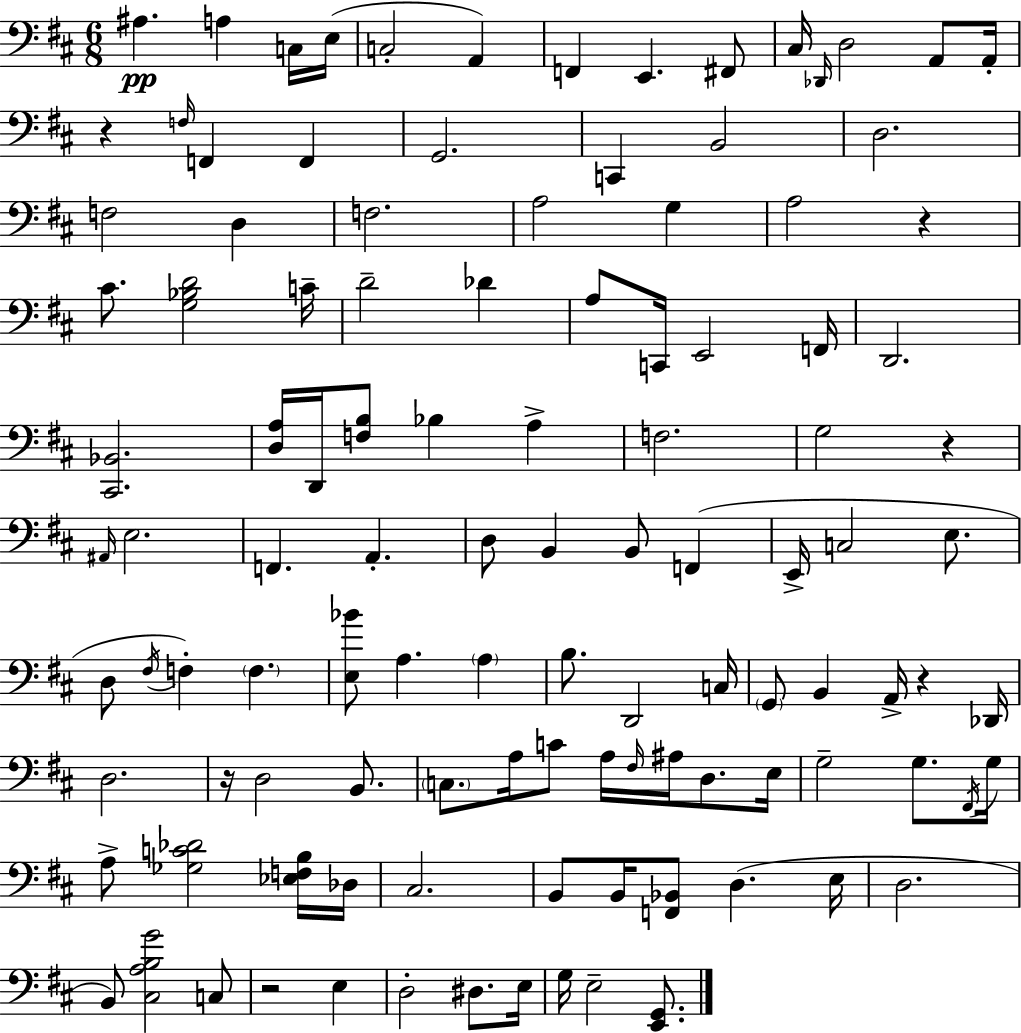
X:1
T:
M:6/8
L:1/8
K:D clef=bass
!pp!^A,3 =A,2 =C,/2 (E,/2 | .=C,4 A,,2) | =F,,2 E,,3 ^F,, | C,/2 {_D,,/2} =D,4 A,, .A,,/2 |
z2 {=F,/2} =F,,2 =F,,2 | G,,6 | =C,,2 B,,4 | D,6 |
=F,4 D,2 | =F,6 | A,4 G,2 | A,4 z2 |
C3/2 [G,_B,D]4 !tenuto!=C/2 | !tenuto!D4 _D2 | A, =C,,/2 E,,4 =F,,/2 | D,,6 |
[C,,_B,,]6 | [D,A,]/2 D,,/2 [=F,B,] _B,2 !accent!A,2 | =F,6 | G,4 z2 |
{^A,,/2} E,6 | =F,,3 .A,,3 | D, B,,2 B,, (=F,,2 | !accent!E,,/2 =C,4 E,3/2 |
D, {/F,/2} .=F,2) =F,3 | [E,_B] A,3 A,2 | B,3/2 D,,4 =C,/2 | G,, B,,2 !accent!A,,/2 z2 _D,,/2 |
D,6 | z/2 D,4 B,,3/2 | =C,3/2 A,/2 =C A,/2 {F,/2} ^A,/2 D,3/2 E,/2 | !tenuto!G,4 G,3/2 {/F,,/2} G,/2 |
!accent!A, [_G,=C_D]4 [_E,=F,B,]/2 _D,/2 | C,6 | B,, B,,/2 [=F,,_B,,] (D,3 E,/2 | D,6 |
B,,) [C,A,B,G]4 =C, | z4 E,2 | .D,4 ^D,3/2 E,/2 | G,/2 !tenuto!E,4 [E,,G,,]3/2 |]